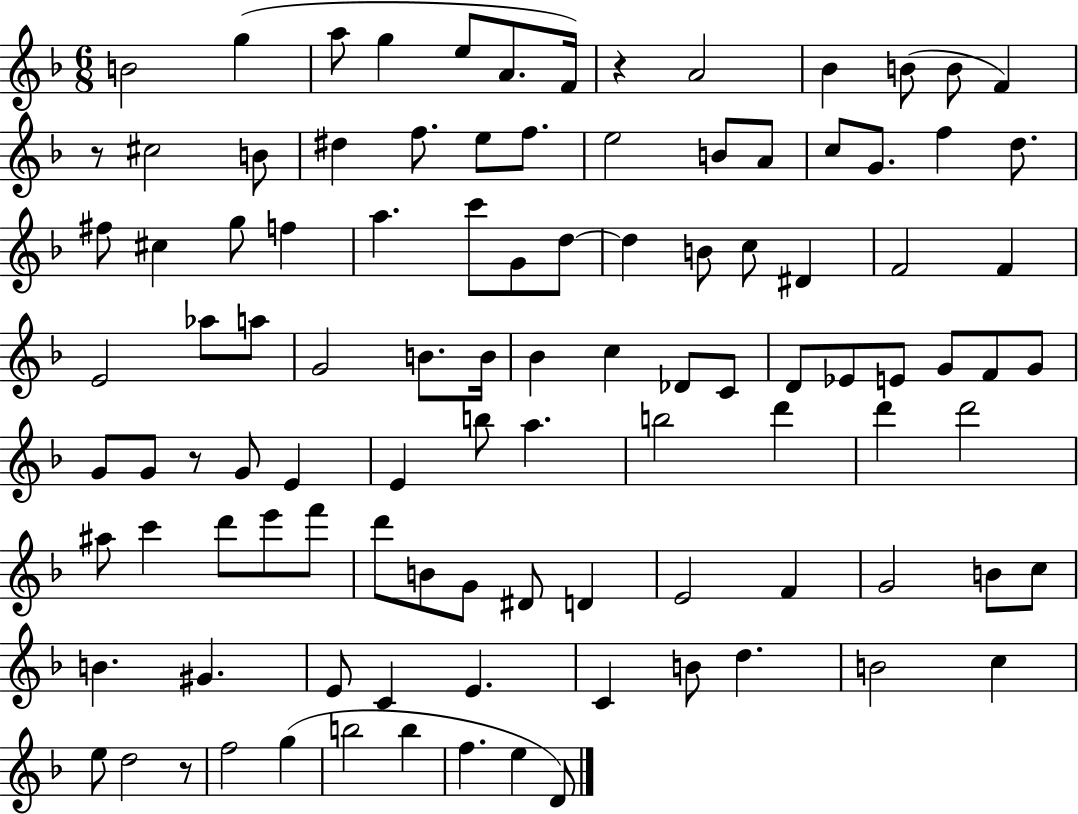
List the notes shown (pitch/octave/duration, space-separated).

B4/h G5/q A5/e G5/q E5/e A4/e. F4/s R/q A4/h Bb4/q B4/e B4/e F4/q R/e C#5/h B4/e D#5/q F5/e. E5/e F5/e. E5/h B4/e A4/e C5/e G4/e. F5/q D5/e. F#5/e C#5/q G5/e F5/q A5/q. C6/e G4/e D5/e D5/q B4/e C5/e D#4/q F4/h F4/q E4/h Ab5/e A5/e G4/h B4/e. B4/s Bb4/q C5/q Db4/e C4/e D4/e Eb4/e E4/e G4/e F4/e G4/e G4/e G4/e R/e G4/e E4/q E4/q B5/e A5/q. B5/h D6/q D6/q D6/h A#5/e C6/q D6/e E6/e F6/e D6/e B4/e G4/e D#4/e D4/q E4/h F4/q G4/h B4/e C5/e B4/q. G#4/q. E4/e C4/q E4/q. C4/q B4/e D5/q. B4/h C5/q E5/e D5/h R/e F5/h G5/q B5/h B5/q F5/q. E5/q D4/e